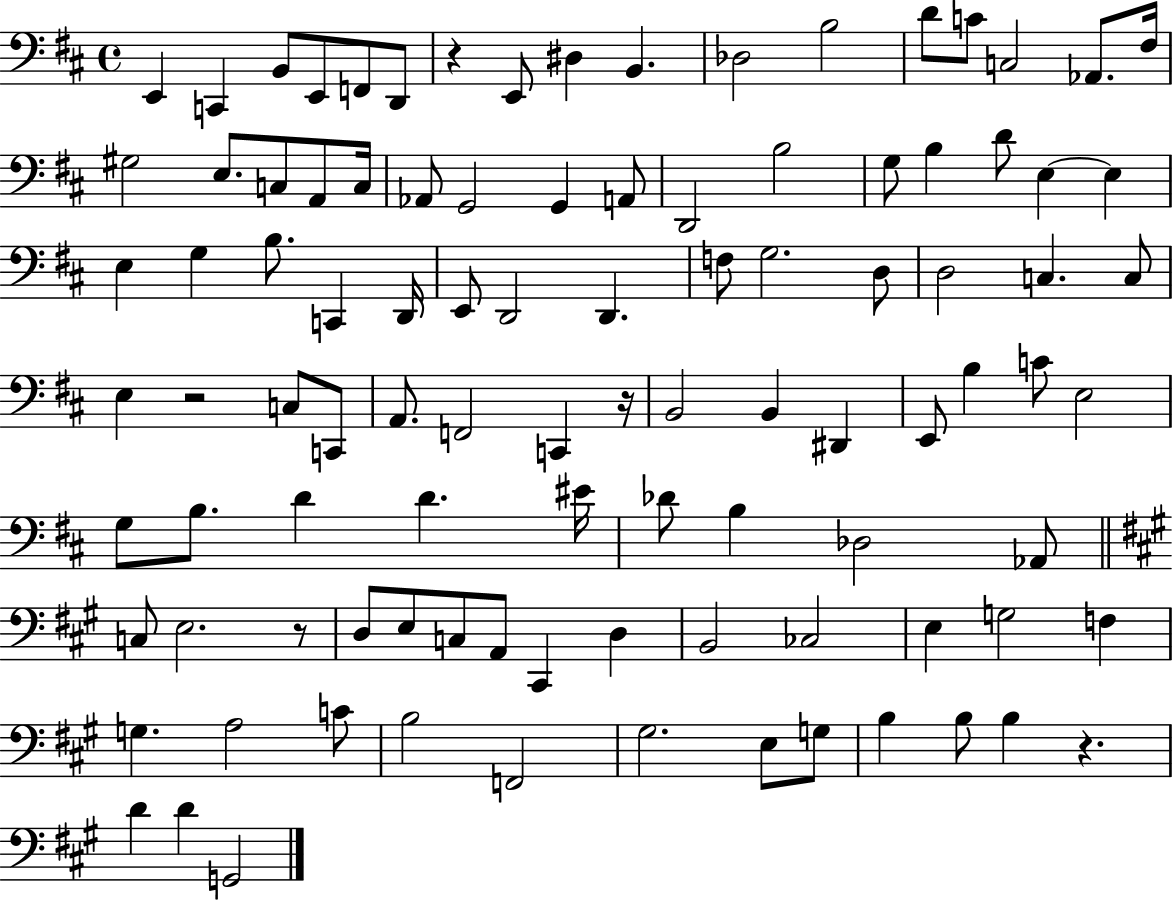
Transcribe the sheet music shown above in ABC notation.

X:1
T:
M:C
L:1/8
K:D clef=bass
E,,2 =C,,2 B,, E,, =F,, D,, | z2 E,, ^D,2 B,,3 | _D,4 B,4 | D =C =C,4 _A,,3/2 F,/2 |
^G,4 E,3/2 =C, A,, =C,/2 | _A,, G,,4 G,,2 =A,, | D,,4 B,4 | G, B,2 D E,2- E,2 |
E,2 G,2 B,3/2 =C,,2 D,,/2 | E,, D,,4 D,,3 | =F, G,6 D, | D,4 =C,3 =C, |
E,2 z4 =C, =C,, | A,,3/2 =F,,4 =C,,2 z/2 | B,,4 B,,2 ^D,,2 | E,, B,2 =C E,4 |
G, B,3/2 D2 D3 ^E/2 | _D B,2 _D,4 _A,, ||
K:A clef=bass
=C, E,6 z | D, E, =C, A,, ^C,,2 D,2 | B,,4 _C,4 | E,2 =G,4 =F,2 |
=G,3 A,4 =C | B,4 =F,,4 | G,6 E, =G, | B,2 B, B,2 z3 |
D2 D2 =G,,4 |]